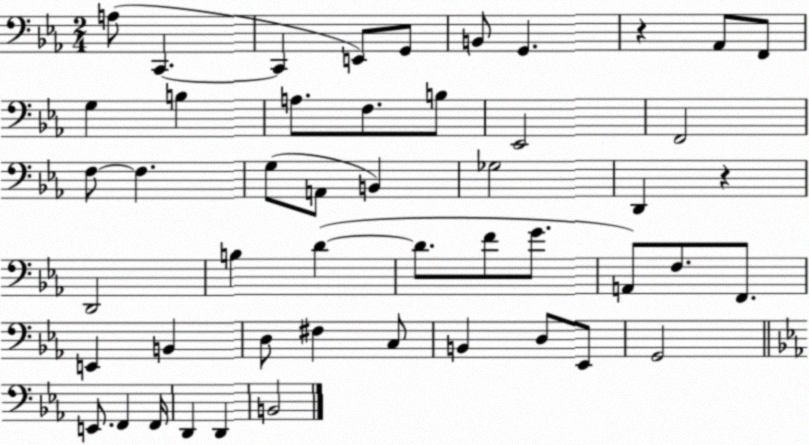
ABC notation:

X:1
T:
M:2/4
L:1/8
K:Eb clef=bass
(=A, C,,3- | C,,2 =E,,) G,, | =B,, G,,3 | z2 A,, F,, |
G,2 =B,2 | =A,3/2 F,3/2 =B, | E,,4 | F,,4 |
F,- F,3 | (G, =A,, =B,,2) | _G,4 | D,,2 z2 |
D,,4 | =B,2 (D2- | D3/2 F G3/2 | =A,,) F,3/2 F,,3/2 |
=E,,2 =B,,2 | D, ^F,2 C, | =B,,2 D, E,, | G,,4 ||
K:Eb clef=bass
=E,,3/2 F,,2 F,,/2 | D,,2 D,,2 | =B,,4 |]